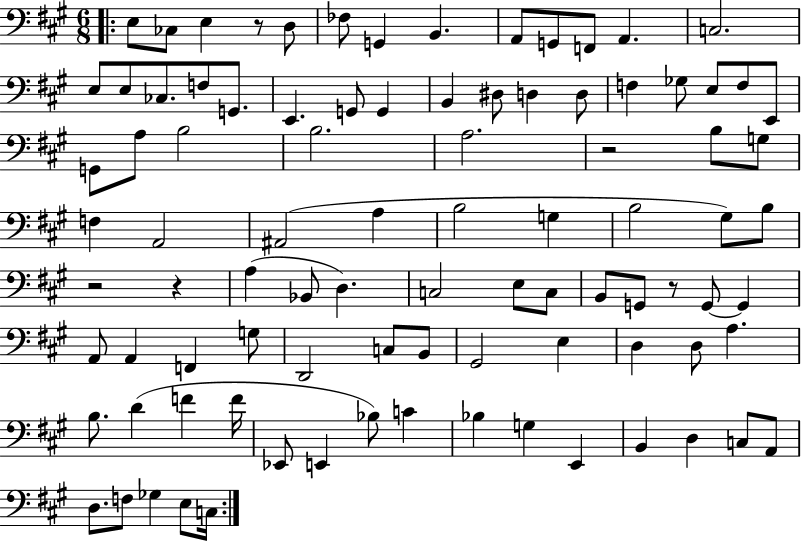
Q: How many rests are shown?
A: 5